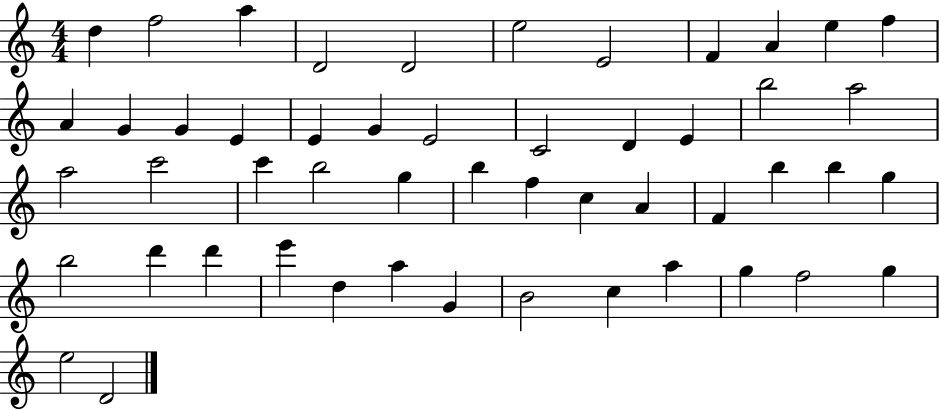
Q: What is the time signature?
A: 4/4